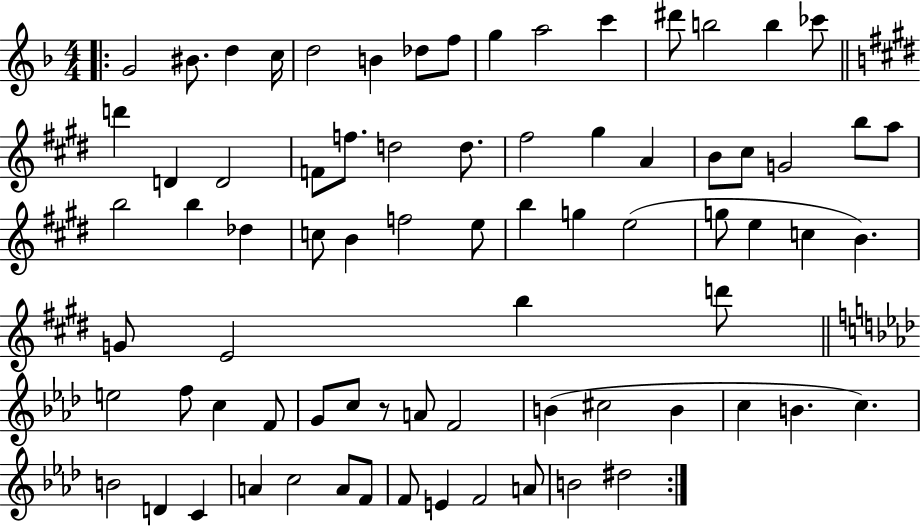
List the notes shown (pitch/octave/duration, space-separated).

G4/h B#4/e. D5/q C5/s D5/h B4/q Db5/e F5/e G5/q A5/h C6/q D#6/e B5/h B5/q Cb6/e D6/q D4/q D4/h F4/e F5/e. D5/h D5/e. F#5/h G#5/q A4/q B4/e C#5/e G4/h B5/e A5/e B5/h B5/q Db5/q C5/e B4/q F5/h E5/e B5/q G5/q E5/h G5/e E5/q C5/q B4/q. G4/e E4/h B5/q D6/e E5/h F5/e C5/q F4/e G4/e C5/e R/e A4/e F4/h B4/q C#5/h B4/q C5/q B4/q. C5/q. B4/h D4/q C4/q A4/q C5/h A4/e F4/e F4/e E4/q F4/h A4/e B4/h D#5/h